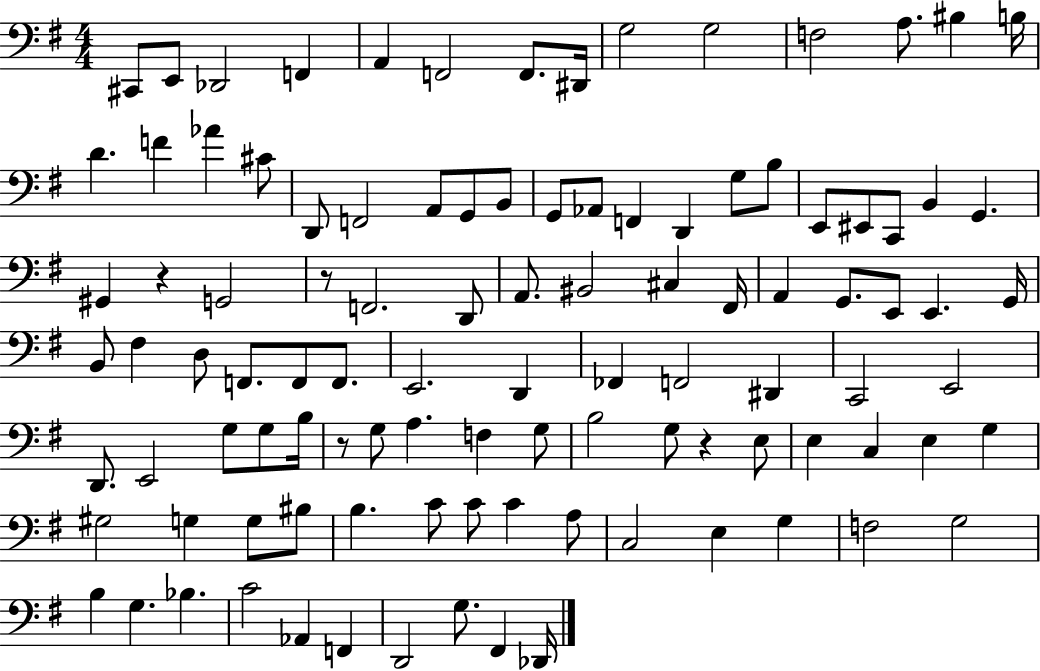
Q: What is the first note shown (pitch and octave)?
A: C#2